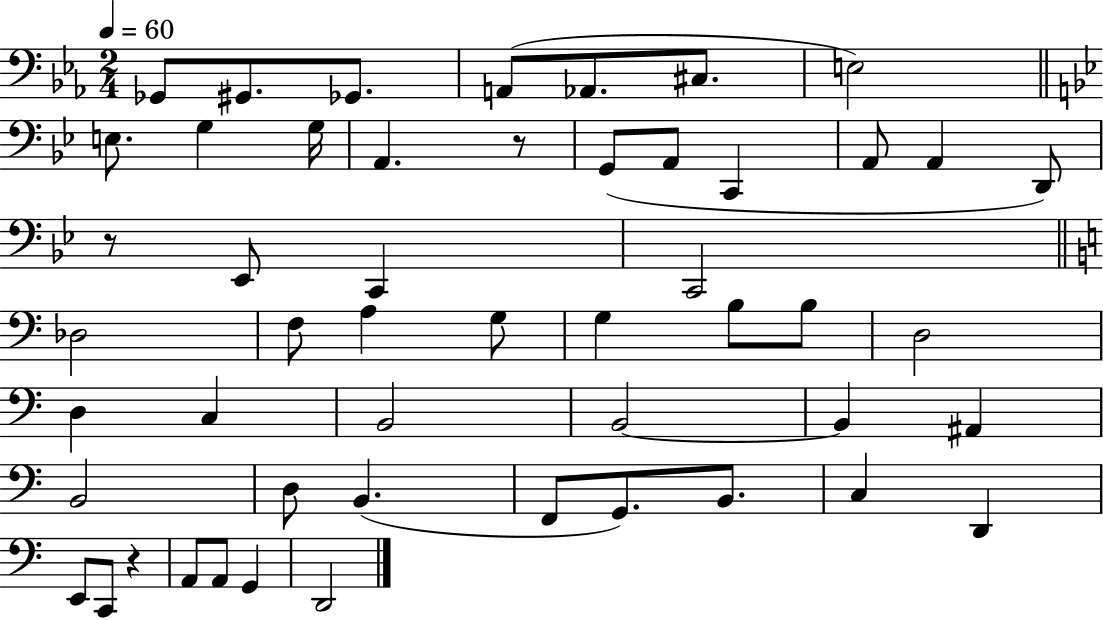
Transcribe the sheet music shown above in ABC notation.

X:1
T:
M:2/4
L:1/8
Q:1/4=60
K:Eb clef=bass
_G,, ^G,,3/2 _G,,3/2 | (=A,, _A,,3/2 ^C,3/2 | =E,4) ||
K:Bb clef=bass
=E,3/2 G,2 G,/2 | A,,3 z | (G,, A,, C,,2 | A,, A,,2 D,,) |
z E,, C,,2 | C,,4 ||
K:C clef=bass
_D,4 | F, A,2 G, | G,2 B, B, | D,4 |
D,2 C,2 | B,,4 | B,,4- | B,,2 ^A,,2 |
B,,4 | D, (B,,3 | F,, G,,3/2) B,,3/2 | C,2 D,,2 |
E,, C,, z2 | A,, A,, G,,2 | D,,4 |]